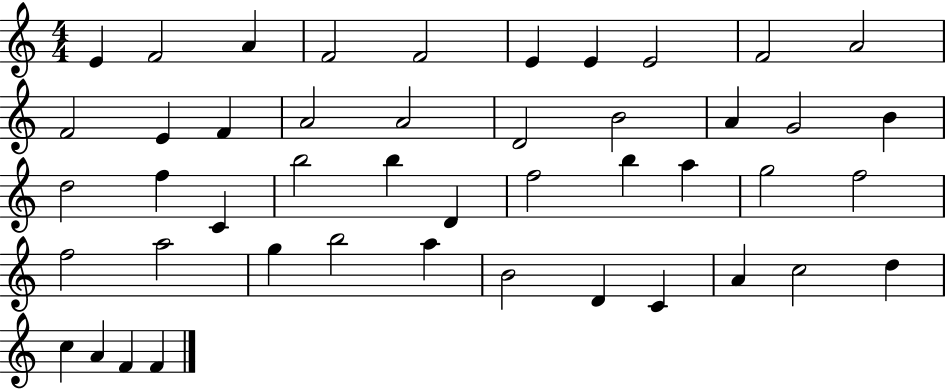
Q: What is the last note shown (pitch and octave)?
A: F4